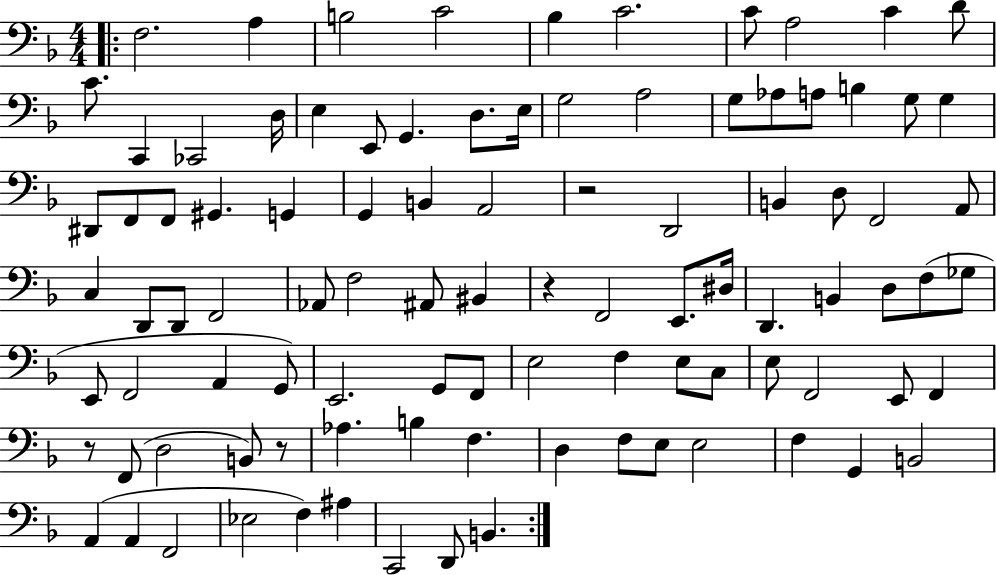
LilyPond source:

{
  \clef bass
  \numericTimeSignature
  \time 4/4
  \key f \major
  \repeat volta 2 { \bar ".|:" f2. a4 | b2 c'2 | bes4 c'2. | c'8 a2 c'4 d'8 | \break c'8. c,4 ces,2 d16 | e4 e,8 g,4. d8. e16 | g2 a2 | g8 aes8 a8 b4 g8 g4 | \break dis,8 f,8 f,8 gis,4. g,4 | g,4 b,4 a,2 | r2 d,2 | b,4 d8 f,2 a,8 | \break c4 d,8 d,8 f,2 | aes,8 f2 ais,8 bis,4 | r4 f,2 e,8. dis16 | d,4. b,4 d8 f8( ges8 | \break e,8 f,2 a,4 g,8) | e,2. g,8 f,8 | e2 f4 e8 c8 | e8 f,2 e,8 f,4 | \break r8 f,8( d2 b,8) r8 | aes4. b4 f4. | d4 f8 e8 e2 | f4 g,4 b,2 | \break a,4( a,4 f,2 | ees2 f4) ais4 | c,2 d,8 b,4. | }
}